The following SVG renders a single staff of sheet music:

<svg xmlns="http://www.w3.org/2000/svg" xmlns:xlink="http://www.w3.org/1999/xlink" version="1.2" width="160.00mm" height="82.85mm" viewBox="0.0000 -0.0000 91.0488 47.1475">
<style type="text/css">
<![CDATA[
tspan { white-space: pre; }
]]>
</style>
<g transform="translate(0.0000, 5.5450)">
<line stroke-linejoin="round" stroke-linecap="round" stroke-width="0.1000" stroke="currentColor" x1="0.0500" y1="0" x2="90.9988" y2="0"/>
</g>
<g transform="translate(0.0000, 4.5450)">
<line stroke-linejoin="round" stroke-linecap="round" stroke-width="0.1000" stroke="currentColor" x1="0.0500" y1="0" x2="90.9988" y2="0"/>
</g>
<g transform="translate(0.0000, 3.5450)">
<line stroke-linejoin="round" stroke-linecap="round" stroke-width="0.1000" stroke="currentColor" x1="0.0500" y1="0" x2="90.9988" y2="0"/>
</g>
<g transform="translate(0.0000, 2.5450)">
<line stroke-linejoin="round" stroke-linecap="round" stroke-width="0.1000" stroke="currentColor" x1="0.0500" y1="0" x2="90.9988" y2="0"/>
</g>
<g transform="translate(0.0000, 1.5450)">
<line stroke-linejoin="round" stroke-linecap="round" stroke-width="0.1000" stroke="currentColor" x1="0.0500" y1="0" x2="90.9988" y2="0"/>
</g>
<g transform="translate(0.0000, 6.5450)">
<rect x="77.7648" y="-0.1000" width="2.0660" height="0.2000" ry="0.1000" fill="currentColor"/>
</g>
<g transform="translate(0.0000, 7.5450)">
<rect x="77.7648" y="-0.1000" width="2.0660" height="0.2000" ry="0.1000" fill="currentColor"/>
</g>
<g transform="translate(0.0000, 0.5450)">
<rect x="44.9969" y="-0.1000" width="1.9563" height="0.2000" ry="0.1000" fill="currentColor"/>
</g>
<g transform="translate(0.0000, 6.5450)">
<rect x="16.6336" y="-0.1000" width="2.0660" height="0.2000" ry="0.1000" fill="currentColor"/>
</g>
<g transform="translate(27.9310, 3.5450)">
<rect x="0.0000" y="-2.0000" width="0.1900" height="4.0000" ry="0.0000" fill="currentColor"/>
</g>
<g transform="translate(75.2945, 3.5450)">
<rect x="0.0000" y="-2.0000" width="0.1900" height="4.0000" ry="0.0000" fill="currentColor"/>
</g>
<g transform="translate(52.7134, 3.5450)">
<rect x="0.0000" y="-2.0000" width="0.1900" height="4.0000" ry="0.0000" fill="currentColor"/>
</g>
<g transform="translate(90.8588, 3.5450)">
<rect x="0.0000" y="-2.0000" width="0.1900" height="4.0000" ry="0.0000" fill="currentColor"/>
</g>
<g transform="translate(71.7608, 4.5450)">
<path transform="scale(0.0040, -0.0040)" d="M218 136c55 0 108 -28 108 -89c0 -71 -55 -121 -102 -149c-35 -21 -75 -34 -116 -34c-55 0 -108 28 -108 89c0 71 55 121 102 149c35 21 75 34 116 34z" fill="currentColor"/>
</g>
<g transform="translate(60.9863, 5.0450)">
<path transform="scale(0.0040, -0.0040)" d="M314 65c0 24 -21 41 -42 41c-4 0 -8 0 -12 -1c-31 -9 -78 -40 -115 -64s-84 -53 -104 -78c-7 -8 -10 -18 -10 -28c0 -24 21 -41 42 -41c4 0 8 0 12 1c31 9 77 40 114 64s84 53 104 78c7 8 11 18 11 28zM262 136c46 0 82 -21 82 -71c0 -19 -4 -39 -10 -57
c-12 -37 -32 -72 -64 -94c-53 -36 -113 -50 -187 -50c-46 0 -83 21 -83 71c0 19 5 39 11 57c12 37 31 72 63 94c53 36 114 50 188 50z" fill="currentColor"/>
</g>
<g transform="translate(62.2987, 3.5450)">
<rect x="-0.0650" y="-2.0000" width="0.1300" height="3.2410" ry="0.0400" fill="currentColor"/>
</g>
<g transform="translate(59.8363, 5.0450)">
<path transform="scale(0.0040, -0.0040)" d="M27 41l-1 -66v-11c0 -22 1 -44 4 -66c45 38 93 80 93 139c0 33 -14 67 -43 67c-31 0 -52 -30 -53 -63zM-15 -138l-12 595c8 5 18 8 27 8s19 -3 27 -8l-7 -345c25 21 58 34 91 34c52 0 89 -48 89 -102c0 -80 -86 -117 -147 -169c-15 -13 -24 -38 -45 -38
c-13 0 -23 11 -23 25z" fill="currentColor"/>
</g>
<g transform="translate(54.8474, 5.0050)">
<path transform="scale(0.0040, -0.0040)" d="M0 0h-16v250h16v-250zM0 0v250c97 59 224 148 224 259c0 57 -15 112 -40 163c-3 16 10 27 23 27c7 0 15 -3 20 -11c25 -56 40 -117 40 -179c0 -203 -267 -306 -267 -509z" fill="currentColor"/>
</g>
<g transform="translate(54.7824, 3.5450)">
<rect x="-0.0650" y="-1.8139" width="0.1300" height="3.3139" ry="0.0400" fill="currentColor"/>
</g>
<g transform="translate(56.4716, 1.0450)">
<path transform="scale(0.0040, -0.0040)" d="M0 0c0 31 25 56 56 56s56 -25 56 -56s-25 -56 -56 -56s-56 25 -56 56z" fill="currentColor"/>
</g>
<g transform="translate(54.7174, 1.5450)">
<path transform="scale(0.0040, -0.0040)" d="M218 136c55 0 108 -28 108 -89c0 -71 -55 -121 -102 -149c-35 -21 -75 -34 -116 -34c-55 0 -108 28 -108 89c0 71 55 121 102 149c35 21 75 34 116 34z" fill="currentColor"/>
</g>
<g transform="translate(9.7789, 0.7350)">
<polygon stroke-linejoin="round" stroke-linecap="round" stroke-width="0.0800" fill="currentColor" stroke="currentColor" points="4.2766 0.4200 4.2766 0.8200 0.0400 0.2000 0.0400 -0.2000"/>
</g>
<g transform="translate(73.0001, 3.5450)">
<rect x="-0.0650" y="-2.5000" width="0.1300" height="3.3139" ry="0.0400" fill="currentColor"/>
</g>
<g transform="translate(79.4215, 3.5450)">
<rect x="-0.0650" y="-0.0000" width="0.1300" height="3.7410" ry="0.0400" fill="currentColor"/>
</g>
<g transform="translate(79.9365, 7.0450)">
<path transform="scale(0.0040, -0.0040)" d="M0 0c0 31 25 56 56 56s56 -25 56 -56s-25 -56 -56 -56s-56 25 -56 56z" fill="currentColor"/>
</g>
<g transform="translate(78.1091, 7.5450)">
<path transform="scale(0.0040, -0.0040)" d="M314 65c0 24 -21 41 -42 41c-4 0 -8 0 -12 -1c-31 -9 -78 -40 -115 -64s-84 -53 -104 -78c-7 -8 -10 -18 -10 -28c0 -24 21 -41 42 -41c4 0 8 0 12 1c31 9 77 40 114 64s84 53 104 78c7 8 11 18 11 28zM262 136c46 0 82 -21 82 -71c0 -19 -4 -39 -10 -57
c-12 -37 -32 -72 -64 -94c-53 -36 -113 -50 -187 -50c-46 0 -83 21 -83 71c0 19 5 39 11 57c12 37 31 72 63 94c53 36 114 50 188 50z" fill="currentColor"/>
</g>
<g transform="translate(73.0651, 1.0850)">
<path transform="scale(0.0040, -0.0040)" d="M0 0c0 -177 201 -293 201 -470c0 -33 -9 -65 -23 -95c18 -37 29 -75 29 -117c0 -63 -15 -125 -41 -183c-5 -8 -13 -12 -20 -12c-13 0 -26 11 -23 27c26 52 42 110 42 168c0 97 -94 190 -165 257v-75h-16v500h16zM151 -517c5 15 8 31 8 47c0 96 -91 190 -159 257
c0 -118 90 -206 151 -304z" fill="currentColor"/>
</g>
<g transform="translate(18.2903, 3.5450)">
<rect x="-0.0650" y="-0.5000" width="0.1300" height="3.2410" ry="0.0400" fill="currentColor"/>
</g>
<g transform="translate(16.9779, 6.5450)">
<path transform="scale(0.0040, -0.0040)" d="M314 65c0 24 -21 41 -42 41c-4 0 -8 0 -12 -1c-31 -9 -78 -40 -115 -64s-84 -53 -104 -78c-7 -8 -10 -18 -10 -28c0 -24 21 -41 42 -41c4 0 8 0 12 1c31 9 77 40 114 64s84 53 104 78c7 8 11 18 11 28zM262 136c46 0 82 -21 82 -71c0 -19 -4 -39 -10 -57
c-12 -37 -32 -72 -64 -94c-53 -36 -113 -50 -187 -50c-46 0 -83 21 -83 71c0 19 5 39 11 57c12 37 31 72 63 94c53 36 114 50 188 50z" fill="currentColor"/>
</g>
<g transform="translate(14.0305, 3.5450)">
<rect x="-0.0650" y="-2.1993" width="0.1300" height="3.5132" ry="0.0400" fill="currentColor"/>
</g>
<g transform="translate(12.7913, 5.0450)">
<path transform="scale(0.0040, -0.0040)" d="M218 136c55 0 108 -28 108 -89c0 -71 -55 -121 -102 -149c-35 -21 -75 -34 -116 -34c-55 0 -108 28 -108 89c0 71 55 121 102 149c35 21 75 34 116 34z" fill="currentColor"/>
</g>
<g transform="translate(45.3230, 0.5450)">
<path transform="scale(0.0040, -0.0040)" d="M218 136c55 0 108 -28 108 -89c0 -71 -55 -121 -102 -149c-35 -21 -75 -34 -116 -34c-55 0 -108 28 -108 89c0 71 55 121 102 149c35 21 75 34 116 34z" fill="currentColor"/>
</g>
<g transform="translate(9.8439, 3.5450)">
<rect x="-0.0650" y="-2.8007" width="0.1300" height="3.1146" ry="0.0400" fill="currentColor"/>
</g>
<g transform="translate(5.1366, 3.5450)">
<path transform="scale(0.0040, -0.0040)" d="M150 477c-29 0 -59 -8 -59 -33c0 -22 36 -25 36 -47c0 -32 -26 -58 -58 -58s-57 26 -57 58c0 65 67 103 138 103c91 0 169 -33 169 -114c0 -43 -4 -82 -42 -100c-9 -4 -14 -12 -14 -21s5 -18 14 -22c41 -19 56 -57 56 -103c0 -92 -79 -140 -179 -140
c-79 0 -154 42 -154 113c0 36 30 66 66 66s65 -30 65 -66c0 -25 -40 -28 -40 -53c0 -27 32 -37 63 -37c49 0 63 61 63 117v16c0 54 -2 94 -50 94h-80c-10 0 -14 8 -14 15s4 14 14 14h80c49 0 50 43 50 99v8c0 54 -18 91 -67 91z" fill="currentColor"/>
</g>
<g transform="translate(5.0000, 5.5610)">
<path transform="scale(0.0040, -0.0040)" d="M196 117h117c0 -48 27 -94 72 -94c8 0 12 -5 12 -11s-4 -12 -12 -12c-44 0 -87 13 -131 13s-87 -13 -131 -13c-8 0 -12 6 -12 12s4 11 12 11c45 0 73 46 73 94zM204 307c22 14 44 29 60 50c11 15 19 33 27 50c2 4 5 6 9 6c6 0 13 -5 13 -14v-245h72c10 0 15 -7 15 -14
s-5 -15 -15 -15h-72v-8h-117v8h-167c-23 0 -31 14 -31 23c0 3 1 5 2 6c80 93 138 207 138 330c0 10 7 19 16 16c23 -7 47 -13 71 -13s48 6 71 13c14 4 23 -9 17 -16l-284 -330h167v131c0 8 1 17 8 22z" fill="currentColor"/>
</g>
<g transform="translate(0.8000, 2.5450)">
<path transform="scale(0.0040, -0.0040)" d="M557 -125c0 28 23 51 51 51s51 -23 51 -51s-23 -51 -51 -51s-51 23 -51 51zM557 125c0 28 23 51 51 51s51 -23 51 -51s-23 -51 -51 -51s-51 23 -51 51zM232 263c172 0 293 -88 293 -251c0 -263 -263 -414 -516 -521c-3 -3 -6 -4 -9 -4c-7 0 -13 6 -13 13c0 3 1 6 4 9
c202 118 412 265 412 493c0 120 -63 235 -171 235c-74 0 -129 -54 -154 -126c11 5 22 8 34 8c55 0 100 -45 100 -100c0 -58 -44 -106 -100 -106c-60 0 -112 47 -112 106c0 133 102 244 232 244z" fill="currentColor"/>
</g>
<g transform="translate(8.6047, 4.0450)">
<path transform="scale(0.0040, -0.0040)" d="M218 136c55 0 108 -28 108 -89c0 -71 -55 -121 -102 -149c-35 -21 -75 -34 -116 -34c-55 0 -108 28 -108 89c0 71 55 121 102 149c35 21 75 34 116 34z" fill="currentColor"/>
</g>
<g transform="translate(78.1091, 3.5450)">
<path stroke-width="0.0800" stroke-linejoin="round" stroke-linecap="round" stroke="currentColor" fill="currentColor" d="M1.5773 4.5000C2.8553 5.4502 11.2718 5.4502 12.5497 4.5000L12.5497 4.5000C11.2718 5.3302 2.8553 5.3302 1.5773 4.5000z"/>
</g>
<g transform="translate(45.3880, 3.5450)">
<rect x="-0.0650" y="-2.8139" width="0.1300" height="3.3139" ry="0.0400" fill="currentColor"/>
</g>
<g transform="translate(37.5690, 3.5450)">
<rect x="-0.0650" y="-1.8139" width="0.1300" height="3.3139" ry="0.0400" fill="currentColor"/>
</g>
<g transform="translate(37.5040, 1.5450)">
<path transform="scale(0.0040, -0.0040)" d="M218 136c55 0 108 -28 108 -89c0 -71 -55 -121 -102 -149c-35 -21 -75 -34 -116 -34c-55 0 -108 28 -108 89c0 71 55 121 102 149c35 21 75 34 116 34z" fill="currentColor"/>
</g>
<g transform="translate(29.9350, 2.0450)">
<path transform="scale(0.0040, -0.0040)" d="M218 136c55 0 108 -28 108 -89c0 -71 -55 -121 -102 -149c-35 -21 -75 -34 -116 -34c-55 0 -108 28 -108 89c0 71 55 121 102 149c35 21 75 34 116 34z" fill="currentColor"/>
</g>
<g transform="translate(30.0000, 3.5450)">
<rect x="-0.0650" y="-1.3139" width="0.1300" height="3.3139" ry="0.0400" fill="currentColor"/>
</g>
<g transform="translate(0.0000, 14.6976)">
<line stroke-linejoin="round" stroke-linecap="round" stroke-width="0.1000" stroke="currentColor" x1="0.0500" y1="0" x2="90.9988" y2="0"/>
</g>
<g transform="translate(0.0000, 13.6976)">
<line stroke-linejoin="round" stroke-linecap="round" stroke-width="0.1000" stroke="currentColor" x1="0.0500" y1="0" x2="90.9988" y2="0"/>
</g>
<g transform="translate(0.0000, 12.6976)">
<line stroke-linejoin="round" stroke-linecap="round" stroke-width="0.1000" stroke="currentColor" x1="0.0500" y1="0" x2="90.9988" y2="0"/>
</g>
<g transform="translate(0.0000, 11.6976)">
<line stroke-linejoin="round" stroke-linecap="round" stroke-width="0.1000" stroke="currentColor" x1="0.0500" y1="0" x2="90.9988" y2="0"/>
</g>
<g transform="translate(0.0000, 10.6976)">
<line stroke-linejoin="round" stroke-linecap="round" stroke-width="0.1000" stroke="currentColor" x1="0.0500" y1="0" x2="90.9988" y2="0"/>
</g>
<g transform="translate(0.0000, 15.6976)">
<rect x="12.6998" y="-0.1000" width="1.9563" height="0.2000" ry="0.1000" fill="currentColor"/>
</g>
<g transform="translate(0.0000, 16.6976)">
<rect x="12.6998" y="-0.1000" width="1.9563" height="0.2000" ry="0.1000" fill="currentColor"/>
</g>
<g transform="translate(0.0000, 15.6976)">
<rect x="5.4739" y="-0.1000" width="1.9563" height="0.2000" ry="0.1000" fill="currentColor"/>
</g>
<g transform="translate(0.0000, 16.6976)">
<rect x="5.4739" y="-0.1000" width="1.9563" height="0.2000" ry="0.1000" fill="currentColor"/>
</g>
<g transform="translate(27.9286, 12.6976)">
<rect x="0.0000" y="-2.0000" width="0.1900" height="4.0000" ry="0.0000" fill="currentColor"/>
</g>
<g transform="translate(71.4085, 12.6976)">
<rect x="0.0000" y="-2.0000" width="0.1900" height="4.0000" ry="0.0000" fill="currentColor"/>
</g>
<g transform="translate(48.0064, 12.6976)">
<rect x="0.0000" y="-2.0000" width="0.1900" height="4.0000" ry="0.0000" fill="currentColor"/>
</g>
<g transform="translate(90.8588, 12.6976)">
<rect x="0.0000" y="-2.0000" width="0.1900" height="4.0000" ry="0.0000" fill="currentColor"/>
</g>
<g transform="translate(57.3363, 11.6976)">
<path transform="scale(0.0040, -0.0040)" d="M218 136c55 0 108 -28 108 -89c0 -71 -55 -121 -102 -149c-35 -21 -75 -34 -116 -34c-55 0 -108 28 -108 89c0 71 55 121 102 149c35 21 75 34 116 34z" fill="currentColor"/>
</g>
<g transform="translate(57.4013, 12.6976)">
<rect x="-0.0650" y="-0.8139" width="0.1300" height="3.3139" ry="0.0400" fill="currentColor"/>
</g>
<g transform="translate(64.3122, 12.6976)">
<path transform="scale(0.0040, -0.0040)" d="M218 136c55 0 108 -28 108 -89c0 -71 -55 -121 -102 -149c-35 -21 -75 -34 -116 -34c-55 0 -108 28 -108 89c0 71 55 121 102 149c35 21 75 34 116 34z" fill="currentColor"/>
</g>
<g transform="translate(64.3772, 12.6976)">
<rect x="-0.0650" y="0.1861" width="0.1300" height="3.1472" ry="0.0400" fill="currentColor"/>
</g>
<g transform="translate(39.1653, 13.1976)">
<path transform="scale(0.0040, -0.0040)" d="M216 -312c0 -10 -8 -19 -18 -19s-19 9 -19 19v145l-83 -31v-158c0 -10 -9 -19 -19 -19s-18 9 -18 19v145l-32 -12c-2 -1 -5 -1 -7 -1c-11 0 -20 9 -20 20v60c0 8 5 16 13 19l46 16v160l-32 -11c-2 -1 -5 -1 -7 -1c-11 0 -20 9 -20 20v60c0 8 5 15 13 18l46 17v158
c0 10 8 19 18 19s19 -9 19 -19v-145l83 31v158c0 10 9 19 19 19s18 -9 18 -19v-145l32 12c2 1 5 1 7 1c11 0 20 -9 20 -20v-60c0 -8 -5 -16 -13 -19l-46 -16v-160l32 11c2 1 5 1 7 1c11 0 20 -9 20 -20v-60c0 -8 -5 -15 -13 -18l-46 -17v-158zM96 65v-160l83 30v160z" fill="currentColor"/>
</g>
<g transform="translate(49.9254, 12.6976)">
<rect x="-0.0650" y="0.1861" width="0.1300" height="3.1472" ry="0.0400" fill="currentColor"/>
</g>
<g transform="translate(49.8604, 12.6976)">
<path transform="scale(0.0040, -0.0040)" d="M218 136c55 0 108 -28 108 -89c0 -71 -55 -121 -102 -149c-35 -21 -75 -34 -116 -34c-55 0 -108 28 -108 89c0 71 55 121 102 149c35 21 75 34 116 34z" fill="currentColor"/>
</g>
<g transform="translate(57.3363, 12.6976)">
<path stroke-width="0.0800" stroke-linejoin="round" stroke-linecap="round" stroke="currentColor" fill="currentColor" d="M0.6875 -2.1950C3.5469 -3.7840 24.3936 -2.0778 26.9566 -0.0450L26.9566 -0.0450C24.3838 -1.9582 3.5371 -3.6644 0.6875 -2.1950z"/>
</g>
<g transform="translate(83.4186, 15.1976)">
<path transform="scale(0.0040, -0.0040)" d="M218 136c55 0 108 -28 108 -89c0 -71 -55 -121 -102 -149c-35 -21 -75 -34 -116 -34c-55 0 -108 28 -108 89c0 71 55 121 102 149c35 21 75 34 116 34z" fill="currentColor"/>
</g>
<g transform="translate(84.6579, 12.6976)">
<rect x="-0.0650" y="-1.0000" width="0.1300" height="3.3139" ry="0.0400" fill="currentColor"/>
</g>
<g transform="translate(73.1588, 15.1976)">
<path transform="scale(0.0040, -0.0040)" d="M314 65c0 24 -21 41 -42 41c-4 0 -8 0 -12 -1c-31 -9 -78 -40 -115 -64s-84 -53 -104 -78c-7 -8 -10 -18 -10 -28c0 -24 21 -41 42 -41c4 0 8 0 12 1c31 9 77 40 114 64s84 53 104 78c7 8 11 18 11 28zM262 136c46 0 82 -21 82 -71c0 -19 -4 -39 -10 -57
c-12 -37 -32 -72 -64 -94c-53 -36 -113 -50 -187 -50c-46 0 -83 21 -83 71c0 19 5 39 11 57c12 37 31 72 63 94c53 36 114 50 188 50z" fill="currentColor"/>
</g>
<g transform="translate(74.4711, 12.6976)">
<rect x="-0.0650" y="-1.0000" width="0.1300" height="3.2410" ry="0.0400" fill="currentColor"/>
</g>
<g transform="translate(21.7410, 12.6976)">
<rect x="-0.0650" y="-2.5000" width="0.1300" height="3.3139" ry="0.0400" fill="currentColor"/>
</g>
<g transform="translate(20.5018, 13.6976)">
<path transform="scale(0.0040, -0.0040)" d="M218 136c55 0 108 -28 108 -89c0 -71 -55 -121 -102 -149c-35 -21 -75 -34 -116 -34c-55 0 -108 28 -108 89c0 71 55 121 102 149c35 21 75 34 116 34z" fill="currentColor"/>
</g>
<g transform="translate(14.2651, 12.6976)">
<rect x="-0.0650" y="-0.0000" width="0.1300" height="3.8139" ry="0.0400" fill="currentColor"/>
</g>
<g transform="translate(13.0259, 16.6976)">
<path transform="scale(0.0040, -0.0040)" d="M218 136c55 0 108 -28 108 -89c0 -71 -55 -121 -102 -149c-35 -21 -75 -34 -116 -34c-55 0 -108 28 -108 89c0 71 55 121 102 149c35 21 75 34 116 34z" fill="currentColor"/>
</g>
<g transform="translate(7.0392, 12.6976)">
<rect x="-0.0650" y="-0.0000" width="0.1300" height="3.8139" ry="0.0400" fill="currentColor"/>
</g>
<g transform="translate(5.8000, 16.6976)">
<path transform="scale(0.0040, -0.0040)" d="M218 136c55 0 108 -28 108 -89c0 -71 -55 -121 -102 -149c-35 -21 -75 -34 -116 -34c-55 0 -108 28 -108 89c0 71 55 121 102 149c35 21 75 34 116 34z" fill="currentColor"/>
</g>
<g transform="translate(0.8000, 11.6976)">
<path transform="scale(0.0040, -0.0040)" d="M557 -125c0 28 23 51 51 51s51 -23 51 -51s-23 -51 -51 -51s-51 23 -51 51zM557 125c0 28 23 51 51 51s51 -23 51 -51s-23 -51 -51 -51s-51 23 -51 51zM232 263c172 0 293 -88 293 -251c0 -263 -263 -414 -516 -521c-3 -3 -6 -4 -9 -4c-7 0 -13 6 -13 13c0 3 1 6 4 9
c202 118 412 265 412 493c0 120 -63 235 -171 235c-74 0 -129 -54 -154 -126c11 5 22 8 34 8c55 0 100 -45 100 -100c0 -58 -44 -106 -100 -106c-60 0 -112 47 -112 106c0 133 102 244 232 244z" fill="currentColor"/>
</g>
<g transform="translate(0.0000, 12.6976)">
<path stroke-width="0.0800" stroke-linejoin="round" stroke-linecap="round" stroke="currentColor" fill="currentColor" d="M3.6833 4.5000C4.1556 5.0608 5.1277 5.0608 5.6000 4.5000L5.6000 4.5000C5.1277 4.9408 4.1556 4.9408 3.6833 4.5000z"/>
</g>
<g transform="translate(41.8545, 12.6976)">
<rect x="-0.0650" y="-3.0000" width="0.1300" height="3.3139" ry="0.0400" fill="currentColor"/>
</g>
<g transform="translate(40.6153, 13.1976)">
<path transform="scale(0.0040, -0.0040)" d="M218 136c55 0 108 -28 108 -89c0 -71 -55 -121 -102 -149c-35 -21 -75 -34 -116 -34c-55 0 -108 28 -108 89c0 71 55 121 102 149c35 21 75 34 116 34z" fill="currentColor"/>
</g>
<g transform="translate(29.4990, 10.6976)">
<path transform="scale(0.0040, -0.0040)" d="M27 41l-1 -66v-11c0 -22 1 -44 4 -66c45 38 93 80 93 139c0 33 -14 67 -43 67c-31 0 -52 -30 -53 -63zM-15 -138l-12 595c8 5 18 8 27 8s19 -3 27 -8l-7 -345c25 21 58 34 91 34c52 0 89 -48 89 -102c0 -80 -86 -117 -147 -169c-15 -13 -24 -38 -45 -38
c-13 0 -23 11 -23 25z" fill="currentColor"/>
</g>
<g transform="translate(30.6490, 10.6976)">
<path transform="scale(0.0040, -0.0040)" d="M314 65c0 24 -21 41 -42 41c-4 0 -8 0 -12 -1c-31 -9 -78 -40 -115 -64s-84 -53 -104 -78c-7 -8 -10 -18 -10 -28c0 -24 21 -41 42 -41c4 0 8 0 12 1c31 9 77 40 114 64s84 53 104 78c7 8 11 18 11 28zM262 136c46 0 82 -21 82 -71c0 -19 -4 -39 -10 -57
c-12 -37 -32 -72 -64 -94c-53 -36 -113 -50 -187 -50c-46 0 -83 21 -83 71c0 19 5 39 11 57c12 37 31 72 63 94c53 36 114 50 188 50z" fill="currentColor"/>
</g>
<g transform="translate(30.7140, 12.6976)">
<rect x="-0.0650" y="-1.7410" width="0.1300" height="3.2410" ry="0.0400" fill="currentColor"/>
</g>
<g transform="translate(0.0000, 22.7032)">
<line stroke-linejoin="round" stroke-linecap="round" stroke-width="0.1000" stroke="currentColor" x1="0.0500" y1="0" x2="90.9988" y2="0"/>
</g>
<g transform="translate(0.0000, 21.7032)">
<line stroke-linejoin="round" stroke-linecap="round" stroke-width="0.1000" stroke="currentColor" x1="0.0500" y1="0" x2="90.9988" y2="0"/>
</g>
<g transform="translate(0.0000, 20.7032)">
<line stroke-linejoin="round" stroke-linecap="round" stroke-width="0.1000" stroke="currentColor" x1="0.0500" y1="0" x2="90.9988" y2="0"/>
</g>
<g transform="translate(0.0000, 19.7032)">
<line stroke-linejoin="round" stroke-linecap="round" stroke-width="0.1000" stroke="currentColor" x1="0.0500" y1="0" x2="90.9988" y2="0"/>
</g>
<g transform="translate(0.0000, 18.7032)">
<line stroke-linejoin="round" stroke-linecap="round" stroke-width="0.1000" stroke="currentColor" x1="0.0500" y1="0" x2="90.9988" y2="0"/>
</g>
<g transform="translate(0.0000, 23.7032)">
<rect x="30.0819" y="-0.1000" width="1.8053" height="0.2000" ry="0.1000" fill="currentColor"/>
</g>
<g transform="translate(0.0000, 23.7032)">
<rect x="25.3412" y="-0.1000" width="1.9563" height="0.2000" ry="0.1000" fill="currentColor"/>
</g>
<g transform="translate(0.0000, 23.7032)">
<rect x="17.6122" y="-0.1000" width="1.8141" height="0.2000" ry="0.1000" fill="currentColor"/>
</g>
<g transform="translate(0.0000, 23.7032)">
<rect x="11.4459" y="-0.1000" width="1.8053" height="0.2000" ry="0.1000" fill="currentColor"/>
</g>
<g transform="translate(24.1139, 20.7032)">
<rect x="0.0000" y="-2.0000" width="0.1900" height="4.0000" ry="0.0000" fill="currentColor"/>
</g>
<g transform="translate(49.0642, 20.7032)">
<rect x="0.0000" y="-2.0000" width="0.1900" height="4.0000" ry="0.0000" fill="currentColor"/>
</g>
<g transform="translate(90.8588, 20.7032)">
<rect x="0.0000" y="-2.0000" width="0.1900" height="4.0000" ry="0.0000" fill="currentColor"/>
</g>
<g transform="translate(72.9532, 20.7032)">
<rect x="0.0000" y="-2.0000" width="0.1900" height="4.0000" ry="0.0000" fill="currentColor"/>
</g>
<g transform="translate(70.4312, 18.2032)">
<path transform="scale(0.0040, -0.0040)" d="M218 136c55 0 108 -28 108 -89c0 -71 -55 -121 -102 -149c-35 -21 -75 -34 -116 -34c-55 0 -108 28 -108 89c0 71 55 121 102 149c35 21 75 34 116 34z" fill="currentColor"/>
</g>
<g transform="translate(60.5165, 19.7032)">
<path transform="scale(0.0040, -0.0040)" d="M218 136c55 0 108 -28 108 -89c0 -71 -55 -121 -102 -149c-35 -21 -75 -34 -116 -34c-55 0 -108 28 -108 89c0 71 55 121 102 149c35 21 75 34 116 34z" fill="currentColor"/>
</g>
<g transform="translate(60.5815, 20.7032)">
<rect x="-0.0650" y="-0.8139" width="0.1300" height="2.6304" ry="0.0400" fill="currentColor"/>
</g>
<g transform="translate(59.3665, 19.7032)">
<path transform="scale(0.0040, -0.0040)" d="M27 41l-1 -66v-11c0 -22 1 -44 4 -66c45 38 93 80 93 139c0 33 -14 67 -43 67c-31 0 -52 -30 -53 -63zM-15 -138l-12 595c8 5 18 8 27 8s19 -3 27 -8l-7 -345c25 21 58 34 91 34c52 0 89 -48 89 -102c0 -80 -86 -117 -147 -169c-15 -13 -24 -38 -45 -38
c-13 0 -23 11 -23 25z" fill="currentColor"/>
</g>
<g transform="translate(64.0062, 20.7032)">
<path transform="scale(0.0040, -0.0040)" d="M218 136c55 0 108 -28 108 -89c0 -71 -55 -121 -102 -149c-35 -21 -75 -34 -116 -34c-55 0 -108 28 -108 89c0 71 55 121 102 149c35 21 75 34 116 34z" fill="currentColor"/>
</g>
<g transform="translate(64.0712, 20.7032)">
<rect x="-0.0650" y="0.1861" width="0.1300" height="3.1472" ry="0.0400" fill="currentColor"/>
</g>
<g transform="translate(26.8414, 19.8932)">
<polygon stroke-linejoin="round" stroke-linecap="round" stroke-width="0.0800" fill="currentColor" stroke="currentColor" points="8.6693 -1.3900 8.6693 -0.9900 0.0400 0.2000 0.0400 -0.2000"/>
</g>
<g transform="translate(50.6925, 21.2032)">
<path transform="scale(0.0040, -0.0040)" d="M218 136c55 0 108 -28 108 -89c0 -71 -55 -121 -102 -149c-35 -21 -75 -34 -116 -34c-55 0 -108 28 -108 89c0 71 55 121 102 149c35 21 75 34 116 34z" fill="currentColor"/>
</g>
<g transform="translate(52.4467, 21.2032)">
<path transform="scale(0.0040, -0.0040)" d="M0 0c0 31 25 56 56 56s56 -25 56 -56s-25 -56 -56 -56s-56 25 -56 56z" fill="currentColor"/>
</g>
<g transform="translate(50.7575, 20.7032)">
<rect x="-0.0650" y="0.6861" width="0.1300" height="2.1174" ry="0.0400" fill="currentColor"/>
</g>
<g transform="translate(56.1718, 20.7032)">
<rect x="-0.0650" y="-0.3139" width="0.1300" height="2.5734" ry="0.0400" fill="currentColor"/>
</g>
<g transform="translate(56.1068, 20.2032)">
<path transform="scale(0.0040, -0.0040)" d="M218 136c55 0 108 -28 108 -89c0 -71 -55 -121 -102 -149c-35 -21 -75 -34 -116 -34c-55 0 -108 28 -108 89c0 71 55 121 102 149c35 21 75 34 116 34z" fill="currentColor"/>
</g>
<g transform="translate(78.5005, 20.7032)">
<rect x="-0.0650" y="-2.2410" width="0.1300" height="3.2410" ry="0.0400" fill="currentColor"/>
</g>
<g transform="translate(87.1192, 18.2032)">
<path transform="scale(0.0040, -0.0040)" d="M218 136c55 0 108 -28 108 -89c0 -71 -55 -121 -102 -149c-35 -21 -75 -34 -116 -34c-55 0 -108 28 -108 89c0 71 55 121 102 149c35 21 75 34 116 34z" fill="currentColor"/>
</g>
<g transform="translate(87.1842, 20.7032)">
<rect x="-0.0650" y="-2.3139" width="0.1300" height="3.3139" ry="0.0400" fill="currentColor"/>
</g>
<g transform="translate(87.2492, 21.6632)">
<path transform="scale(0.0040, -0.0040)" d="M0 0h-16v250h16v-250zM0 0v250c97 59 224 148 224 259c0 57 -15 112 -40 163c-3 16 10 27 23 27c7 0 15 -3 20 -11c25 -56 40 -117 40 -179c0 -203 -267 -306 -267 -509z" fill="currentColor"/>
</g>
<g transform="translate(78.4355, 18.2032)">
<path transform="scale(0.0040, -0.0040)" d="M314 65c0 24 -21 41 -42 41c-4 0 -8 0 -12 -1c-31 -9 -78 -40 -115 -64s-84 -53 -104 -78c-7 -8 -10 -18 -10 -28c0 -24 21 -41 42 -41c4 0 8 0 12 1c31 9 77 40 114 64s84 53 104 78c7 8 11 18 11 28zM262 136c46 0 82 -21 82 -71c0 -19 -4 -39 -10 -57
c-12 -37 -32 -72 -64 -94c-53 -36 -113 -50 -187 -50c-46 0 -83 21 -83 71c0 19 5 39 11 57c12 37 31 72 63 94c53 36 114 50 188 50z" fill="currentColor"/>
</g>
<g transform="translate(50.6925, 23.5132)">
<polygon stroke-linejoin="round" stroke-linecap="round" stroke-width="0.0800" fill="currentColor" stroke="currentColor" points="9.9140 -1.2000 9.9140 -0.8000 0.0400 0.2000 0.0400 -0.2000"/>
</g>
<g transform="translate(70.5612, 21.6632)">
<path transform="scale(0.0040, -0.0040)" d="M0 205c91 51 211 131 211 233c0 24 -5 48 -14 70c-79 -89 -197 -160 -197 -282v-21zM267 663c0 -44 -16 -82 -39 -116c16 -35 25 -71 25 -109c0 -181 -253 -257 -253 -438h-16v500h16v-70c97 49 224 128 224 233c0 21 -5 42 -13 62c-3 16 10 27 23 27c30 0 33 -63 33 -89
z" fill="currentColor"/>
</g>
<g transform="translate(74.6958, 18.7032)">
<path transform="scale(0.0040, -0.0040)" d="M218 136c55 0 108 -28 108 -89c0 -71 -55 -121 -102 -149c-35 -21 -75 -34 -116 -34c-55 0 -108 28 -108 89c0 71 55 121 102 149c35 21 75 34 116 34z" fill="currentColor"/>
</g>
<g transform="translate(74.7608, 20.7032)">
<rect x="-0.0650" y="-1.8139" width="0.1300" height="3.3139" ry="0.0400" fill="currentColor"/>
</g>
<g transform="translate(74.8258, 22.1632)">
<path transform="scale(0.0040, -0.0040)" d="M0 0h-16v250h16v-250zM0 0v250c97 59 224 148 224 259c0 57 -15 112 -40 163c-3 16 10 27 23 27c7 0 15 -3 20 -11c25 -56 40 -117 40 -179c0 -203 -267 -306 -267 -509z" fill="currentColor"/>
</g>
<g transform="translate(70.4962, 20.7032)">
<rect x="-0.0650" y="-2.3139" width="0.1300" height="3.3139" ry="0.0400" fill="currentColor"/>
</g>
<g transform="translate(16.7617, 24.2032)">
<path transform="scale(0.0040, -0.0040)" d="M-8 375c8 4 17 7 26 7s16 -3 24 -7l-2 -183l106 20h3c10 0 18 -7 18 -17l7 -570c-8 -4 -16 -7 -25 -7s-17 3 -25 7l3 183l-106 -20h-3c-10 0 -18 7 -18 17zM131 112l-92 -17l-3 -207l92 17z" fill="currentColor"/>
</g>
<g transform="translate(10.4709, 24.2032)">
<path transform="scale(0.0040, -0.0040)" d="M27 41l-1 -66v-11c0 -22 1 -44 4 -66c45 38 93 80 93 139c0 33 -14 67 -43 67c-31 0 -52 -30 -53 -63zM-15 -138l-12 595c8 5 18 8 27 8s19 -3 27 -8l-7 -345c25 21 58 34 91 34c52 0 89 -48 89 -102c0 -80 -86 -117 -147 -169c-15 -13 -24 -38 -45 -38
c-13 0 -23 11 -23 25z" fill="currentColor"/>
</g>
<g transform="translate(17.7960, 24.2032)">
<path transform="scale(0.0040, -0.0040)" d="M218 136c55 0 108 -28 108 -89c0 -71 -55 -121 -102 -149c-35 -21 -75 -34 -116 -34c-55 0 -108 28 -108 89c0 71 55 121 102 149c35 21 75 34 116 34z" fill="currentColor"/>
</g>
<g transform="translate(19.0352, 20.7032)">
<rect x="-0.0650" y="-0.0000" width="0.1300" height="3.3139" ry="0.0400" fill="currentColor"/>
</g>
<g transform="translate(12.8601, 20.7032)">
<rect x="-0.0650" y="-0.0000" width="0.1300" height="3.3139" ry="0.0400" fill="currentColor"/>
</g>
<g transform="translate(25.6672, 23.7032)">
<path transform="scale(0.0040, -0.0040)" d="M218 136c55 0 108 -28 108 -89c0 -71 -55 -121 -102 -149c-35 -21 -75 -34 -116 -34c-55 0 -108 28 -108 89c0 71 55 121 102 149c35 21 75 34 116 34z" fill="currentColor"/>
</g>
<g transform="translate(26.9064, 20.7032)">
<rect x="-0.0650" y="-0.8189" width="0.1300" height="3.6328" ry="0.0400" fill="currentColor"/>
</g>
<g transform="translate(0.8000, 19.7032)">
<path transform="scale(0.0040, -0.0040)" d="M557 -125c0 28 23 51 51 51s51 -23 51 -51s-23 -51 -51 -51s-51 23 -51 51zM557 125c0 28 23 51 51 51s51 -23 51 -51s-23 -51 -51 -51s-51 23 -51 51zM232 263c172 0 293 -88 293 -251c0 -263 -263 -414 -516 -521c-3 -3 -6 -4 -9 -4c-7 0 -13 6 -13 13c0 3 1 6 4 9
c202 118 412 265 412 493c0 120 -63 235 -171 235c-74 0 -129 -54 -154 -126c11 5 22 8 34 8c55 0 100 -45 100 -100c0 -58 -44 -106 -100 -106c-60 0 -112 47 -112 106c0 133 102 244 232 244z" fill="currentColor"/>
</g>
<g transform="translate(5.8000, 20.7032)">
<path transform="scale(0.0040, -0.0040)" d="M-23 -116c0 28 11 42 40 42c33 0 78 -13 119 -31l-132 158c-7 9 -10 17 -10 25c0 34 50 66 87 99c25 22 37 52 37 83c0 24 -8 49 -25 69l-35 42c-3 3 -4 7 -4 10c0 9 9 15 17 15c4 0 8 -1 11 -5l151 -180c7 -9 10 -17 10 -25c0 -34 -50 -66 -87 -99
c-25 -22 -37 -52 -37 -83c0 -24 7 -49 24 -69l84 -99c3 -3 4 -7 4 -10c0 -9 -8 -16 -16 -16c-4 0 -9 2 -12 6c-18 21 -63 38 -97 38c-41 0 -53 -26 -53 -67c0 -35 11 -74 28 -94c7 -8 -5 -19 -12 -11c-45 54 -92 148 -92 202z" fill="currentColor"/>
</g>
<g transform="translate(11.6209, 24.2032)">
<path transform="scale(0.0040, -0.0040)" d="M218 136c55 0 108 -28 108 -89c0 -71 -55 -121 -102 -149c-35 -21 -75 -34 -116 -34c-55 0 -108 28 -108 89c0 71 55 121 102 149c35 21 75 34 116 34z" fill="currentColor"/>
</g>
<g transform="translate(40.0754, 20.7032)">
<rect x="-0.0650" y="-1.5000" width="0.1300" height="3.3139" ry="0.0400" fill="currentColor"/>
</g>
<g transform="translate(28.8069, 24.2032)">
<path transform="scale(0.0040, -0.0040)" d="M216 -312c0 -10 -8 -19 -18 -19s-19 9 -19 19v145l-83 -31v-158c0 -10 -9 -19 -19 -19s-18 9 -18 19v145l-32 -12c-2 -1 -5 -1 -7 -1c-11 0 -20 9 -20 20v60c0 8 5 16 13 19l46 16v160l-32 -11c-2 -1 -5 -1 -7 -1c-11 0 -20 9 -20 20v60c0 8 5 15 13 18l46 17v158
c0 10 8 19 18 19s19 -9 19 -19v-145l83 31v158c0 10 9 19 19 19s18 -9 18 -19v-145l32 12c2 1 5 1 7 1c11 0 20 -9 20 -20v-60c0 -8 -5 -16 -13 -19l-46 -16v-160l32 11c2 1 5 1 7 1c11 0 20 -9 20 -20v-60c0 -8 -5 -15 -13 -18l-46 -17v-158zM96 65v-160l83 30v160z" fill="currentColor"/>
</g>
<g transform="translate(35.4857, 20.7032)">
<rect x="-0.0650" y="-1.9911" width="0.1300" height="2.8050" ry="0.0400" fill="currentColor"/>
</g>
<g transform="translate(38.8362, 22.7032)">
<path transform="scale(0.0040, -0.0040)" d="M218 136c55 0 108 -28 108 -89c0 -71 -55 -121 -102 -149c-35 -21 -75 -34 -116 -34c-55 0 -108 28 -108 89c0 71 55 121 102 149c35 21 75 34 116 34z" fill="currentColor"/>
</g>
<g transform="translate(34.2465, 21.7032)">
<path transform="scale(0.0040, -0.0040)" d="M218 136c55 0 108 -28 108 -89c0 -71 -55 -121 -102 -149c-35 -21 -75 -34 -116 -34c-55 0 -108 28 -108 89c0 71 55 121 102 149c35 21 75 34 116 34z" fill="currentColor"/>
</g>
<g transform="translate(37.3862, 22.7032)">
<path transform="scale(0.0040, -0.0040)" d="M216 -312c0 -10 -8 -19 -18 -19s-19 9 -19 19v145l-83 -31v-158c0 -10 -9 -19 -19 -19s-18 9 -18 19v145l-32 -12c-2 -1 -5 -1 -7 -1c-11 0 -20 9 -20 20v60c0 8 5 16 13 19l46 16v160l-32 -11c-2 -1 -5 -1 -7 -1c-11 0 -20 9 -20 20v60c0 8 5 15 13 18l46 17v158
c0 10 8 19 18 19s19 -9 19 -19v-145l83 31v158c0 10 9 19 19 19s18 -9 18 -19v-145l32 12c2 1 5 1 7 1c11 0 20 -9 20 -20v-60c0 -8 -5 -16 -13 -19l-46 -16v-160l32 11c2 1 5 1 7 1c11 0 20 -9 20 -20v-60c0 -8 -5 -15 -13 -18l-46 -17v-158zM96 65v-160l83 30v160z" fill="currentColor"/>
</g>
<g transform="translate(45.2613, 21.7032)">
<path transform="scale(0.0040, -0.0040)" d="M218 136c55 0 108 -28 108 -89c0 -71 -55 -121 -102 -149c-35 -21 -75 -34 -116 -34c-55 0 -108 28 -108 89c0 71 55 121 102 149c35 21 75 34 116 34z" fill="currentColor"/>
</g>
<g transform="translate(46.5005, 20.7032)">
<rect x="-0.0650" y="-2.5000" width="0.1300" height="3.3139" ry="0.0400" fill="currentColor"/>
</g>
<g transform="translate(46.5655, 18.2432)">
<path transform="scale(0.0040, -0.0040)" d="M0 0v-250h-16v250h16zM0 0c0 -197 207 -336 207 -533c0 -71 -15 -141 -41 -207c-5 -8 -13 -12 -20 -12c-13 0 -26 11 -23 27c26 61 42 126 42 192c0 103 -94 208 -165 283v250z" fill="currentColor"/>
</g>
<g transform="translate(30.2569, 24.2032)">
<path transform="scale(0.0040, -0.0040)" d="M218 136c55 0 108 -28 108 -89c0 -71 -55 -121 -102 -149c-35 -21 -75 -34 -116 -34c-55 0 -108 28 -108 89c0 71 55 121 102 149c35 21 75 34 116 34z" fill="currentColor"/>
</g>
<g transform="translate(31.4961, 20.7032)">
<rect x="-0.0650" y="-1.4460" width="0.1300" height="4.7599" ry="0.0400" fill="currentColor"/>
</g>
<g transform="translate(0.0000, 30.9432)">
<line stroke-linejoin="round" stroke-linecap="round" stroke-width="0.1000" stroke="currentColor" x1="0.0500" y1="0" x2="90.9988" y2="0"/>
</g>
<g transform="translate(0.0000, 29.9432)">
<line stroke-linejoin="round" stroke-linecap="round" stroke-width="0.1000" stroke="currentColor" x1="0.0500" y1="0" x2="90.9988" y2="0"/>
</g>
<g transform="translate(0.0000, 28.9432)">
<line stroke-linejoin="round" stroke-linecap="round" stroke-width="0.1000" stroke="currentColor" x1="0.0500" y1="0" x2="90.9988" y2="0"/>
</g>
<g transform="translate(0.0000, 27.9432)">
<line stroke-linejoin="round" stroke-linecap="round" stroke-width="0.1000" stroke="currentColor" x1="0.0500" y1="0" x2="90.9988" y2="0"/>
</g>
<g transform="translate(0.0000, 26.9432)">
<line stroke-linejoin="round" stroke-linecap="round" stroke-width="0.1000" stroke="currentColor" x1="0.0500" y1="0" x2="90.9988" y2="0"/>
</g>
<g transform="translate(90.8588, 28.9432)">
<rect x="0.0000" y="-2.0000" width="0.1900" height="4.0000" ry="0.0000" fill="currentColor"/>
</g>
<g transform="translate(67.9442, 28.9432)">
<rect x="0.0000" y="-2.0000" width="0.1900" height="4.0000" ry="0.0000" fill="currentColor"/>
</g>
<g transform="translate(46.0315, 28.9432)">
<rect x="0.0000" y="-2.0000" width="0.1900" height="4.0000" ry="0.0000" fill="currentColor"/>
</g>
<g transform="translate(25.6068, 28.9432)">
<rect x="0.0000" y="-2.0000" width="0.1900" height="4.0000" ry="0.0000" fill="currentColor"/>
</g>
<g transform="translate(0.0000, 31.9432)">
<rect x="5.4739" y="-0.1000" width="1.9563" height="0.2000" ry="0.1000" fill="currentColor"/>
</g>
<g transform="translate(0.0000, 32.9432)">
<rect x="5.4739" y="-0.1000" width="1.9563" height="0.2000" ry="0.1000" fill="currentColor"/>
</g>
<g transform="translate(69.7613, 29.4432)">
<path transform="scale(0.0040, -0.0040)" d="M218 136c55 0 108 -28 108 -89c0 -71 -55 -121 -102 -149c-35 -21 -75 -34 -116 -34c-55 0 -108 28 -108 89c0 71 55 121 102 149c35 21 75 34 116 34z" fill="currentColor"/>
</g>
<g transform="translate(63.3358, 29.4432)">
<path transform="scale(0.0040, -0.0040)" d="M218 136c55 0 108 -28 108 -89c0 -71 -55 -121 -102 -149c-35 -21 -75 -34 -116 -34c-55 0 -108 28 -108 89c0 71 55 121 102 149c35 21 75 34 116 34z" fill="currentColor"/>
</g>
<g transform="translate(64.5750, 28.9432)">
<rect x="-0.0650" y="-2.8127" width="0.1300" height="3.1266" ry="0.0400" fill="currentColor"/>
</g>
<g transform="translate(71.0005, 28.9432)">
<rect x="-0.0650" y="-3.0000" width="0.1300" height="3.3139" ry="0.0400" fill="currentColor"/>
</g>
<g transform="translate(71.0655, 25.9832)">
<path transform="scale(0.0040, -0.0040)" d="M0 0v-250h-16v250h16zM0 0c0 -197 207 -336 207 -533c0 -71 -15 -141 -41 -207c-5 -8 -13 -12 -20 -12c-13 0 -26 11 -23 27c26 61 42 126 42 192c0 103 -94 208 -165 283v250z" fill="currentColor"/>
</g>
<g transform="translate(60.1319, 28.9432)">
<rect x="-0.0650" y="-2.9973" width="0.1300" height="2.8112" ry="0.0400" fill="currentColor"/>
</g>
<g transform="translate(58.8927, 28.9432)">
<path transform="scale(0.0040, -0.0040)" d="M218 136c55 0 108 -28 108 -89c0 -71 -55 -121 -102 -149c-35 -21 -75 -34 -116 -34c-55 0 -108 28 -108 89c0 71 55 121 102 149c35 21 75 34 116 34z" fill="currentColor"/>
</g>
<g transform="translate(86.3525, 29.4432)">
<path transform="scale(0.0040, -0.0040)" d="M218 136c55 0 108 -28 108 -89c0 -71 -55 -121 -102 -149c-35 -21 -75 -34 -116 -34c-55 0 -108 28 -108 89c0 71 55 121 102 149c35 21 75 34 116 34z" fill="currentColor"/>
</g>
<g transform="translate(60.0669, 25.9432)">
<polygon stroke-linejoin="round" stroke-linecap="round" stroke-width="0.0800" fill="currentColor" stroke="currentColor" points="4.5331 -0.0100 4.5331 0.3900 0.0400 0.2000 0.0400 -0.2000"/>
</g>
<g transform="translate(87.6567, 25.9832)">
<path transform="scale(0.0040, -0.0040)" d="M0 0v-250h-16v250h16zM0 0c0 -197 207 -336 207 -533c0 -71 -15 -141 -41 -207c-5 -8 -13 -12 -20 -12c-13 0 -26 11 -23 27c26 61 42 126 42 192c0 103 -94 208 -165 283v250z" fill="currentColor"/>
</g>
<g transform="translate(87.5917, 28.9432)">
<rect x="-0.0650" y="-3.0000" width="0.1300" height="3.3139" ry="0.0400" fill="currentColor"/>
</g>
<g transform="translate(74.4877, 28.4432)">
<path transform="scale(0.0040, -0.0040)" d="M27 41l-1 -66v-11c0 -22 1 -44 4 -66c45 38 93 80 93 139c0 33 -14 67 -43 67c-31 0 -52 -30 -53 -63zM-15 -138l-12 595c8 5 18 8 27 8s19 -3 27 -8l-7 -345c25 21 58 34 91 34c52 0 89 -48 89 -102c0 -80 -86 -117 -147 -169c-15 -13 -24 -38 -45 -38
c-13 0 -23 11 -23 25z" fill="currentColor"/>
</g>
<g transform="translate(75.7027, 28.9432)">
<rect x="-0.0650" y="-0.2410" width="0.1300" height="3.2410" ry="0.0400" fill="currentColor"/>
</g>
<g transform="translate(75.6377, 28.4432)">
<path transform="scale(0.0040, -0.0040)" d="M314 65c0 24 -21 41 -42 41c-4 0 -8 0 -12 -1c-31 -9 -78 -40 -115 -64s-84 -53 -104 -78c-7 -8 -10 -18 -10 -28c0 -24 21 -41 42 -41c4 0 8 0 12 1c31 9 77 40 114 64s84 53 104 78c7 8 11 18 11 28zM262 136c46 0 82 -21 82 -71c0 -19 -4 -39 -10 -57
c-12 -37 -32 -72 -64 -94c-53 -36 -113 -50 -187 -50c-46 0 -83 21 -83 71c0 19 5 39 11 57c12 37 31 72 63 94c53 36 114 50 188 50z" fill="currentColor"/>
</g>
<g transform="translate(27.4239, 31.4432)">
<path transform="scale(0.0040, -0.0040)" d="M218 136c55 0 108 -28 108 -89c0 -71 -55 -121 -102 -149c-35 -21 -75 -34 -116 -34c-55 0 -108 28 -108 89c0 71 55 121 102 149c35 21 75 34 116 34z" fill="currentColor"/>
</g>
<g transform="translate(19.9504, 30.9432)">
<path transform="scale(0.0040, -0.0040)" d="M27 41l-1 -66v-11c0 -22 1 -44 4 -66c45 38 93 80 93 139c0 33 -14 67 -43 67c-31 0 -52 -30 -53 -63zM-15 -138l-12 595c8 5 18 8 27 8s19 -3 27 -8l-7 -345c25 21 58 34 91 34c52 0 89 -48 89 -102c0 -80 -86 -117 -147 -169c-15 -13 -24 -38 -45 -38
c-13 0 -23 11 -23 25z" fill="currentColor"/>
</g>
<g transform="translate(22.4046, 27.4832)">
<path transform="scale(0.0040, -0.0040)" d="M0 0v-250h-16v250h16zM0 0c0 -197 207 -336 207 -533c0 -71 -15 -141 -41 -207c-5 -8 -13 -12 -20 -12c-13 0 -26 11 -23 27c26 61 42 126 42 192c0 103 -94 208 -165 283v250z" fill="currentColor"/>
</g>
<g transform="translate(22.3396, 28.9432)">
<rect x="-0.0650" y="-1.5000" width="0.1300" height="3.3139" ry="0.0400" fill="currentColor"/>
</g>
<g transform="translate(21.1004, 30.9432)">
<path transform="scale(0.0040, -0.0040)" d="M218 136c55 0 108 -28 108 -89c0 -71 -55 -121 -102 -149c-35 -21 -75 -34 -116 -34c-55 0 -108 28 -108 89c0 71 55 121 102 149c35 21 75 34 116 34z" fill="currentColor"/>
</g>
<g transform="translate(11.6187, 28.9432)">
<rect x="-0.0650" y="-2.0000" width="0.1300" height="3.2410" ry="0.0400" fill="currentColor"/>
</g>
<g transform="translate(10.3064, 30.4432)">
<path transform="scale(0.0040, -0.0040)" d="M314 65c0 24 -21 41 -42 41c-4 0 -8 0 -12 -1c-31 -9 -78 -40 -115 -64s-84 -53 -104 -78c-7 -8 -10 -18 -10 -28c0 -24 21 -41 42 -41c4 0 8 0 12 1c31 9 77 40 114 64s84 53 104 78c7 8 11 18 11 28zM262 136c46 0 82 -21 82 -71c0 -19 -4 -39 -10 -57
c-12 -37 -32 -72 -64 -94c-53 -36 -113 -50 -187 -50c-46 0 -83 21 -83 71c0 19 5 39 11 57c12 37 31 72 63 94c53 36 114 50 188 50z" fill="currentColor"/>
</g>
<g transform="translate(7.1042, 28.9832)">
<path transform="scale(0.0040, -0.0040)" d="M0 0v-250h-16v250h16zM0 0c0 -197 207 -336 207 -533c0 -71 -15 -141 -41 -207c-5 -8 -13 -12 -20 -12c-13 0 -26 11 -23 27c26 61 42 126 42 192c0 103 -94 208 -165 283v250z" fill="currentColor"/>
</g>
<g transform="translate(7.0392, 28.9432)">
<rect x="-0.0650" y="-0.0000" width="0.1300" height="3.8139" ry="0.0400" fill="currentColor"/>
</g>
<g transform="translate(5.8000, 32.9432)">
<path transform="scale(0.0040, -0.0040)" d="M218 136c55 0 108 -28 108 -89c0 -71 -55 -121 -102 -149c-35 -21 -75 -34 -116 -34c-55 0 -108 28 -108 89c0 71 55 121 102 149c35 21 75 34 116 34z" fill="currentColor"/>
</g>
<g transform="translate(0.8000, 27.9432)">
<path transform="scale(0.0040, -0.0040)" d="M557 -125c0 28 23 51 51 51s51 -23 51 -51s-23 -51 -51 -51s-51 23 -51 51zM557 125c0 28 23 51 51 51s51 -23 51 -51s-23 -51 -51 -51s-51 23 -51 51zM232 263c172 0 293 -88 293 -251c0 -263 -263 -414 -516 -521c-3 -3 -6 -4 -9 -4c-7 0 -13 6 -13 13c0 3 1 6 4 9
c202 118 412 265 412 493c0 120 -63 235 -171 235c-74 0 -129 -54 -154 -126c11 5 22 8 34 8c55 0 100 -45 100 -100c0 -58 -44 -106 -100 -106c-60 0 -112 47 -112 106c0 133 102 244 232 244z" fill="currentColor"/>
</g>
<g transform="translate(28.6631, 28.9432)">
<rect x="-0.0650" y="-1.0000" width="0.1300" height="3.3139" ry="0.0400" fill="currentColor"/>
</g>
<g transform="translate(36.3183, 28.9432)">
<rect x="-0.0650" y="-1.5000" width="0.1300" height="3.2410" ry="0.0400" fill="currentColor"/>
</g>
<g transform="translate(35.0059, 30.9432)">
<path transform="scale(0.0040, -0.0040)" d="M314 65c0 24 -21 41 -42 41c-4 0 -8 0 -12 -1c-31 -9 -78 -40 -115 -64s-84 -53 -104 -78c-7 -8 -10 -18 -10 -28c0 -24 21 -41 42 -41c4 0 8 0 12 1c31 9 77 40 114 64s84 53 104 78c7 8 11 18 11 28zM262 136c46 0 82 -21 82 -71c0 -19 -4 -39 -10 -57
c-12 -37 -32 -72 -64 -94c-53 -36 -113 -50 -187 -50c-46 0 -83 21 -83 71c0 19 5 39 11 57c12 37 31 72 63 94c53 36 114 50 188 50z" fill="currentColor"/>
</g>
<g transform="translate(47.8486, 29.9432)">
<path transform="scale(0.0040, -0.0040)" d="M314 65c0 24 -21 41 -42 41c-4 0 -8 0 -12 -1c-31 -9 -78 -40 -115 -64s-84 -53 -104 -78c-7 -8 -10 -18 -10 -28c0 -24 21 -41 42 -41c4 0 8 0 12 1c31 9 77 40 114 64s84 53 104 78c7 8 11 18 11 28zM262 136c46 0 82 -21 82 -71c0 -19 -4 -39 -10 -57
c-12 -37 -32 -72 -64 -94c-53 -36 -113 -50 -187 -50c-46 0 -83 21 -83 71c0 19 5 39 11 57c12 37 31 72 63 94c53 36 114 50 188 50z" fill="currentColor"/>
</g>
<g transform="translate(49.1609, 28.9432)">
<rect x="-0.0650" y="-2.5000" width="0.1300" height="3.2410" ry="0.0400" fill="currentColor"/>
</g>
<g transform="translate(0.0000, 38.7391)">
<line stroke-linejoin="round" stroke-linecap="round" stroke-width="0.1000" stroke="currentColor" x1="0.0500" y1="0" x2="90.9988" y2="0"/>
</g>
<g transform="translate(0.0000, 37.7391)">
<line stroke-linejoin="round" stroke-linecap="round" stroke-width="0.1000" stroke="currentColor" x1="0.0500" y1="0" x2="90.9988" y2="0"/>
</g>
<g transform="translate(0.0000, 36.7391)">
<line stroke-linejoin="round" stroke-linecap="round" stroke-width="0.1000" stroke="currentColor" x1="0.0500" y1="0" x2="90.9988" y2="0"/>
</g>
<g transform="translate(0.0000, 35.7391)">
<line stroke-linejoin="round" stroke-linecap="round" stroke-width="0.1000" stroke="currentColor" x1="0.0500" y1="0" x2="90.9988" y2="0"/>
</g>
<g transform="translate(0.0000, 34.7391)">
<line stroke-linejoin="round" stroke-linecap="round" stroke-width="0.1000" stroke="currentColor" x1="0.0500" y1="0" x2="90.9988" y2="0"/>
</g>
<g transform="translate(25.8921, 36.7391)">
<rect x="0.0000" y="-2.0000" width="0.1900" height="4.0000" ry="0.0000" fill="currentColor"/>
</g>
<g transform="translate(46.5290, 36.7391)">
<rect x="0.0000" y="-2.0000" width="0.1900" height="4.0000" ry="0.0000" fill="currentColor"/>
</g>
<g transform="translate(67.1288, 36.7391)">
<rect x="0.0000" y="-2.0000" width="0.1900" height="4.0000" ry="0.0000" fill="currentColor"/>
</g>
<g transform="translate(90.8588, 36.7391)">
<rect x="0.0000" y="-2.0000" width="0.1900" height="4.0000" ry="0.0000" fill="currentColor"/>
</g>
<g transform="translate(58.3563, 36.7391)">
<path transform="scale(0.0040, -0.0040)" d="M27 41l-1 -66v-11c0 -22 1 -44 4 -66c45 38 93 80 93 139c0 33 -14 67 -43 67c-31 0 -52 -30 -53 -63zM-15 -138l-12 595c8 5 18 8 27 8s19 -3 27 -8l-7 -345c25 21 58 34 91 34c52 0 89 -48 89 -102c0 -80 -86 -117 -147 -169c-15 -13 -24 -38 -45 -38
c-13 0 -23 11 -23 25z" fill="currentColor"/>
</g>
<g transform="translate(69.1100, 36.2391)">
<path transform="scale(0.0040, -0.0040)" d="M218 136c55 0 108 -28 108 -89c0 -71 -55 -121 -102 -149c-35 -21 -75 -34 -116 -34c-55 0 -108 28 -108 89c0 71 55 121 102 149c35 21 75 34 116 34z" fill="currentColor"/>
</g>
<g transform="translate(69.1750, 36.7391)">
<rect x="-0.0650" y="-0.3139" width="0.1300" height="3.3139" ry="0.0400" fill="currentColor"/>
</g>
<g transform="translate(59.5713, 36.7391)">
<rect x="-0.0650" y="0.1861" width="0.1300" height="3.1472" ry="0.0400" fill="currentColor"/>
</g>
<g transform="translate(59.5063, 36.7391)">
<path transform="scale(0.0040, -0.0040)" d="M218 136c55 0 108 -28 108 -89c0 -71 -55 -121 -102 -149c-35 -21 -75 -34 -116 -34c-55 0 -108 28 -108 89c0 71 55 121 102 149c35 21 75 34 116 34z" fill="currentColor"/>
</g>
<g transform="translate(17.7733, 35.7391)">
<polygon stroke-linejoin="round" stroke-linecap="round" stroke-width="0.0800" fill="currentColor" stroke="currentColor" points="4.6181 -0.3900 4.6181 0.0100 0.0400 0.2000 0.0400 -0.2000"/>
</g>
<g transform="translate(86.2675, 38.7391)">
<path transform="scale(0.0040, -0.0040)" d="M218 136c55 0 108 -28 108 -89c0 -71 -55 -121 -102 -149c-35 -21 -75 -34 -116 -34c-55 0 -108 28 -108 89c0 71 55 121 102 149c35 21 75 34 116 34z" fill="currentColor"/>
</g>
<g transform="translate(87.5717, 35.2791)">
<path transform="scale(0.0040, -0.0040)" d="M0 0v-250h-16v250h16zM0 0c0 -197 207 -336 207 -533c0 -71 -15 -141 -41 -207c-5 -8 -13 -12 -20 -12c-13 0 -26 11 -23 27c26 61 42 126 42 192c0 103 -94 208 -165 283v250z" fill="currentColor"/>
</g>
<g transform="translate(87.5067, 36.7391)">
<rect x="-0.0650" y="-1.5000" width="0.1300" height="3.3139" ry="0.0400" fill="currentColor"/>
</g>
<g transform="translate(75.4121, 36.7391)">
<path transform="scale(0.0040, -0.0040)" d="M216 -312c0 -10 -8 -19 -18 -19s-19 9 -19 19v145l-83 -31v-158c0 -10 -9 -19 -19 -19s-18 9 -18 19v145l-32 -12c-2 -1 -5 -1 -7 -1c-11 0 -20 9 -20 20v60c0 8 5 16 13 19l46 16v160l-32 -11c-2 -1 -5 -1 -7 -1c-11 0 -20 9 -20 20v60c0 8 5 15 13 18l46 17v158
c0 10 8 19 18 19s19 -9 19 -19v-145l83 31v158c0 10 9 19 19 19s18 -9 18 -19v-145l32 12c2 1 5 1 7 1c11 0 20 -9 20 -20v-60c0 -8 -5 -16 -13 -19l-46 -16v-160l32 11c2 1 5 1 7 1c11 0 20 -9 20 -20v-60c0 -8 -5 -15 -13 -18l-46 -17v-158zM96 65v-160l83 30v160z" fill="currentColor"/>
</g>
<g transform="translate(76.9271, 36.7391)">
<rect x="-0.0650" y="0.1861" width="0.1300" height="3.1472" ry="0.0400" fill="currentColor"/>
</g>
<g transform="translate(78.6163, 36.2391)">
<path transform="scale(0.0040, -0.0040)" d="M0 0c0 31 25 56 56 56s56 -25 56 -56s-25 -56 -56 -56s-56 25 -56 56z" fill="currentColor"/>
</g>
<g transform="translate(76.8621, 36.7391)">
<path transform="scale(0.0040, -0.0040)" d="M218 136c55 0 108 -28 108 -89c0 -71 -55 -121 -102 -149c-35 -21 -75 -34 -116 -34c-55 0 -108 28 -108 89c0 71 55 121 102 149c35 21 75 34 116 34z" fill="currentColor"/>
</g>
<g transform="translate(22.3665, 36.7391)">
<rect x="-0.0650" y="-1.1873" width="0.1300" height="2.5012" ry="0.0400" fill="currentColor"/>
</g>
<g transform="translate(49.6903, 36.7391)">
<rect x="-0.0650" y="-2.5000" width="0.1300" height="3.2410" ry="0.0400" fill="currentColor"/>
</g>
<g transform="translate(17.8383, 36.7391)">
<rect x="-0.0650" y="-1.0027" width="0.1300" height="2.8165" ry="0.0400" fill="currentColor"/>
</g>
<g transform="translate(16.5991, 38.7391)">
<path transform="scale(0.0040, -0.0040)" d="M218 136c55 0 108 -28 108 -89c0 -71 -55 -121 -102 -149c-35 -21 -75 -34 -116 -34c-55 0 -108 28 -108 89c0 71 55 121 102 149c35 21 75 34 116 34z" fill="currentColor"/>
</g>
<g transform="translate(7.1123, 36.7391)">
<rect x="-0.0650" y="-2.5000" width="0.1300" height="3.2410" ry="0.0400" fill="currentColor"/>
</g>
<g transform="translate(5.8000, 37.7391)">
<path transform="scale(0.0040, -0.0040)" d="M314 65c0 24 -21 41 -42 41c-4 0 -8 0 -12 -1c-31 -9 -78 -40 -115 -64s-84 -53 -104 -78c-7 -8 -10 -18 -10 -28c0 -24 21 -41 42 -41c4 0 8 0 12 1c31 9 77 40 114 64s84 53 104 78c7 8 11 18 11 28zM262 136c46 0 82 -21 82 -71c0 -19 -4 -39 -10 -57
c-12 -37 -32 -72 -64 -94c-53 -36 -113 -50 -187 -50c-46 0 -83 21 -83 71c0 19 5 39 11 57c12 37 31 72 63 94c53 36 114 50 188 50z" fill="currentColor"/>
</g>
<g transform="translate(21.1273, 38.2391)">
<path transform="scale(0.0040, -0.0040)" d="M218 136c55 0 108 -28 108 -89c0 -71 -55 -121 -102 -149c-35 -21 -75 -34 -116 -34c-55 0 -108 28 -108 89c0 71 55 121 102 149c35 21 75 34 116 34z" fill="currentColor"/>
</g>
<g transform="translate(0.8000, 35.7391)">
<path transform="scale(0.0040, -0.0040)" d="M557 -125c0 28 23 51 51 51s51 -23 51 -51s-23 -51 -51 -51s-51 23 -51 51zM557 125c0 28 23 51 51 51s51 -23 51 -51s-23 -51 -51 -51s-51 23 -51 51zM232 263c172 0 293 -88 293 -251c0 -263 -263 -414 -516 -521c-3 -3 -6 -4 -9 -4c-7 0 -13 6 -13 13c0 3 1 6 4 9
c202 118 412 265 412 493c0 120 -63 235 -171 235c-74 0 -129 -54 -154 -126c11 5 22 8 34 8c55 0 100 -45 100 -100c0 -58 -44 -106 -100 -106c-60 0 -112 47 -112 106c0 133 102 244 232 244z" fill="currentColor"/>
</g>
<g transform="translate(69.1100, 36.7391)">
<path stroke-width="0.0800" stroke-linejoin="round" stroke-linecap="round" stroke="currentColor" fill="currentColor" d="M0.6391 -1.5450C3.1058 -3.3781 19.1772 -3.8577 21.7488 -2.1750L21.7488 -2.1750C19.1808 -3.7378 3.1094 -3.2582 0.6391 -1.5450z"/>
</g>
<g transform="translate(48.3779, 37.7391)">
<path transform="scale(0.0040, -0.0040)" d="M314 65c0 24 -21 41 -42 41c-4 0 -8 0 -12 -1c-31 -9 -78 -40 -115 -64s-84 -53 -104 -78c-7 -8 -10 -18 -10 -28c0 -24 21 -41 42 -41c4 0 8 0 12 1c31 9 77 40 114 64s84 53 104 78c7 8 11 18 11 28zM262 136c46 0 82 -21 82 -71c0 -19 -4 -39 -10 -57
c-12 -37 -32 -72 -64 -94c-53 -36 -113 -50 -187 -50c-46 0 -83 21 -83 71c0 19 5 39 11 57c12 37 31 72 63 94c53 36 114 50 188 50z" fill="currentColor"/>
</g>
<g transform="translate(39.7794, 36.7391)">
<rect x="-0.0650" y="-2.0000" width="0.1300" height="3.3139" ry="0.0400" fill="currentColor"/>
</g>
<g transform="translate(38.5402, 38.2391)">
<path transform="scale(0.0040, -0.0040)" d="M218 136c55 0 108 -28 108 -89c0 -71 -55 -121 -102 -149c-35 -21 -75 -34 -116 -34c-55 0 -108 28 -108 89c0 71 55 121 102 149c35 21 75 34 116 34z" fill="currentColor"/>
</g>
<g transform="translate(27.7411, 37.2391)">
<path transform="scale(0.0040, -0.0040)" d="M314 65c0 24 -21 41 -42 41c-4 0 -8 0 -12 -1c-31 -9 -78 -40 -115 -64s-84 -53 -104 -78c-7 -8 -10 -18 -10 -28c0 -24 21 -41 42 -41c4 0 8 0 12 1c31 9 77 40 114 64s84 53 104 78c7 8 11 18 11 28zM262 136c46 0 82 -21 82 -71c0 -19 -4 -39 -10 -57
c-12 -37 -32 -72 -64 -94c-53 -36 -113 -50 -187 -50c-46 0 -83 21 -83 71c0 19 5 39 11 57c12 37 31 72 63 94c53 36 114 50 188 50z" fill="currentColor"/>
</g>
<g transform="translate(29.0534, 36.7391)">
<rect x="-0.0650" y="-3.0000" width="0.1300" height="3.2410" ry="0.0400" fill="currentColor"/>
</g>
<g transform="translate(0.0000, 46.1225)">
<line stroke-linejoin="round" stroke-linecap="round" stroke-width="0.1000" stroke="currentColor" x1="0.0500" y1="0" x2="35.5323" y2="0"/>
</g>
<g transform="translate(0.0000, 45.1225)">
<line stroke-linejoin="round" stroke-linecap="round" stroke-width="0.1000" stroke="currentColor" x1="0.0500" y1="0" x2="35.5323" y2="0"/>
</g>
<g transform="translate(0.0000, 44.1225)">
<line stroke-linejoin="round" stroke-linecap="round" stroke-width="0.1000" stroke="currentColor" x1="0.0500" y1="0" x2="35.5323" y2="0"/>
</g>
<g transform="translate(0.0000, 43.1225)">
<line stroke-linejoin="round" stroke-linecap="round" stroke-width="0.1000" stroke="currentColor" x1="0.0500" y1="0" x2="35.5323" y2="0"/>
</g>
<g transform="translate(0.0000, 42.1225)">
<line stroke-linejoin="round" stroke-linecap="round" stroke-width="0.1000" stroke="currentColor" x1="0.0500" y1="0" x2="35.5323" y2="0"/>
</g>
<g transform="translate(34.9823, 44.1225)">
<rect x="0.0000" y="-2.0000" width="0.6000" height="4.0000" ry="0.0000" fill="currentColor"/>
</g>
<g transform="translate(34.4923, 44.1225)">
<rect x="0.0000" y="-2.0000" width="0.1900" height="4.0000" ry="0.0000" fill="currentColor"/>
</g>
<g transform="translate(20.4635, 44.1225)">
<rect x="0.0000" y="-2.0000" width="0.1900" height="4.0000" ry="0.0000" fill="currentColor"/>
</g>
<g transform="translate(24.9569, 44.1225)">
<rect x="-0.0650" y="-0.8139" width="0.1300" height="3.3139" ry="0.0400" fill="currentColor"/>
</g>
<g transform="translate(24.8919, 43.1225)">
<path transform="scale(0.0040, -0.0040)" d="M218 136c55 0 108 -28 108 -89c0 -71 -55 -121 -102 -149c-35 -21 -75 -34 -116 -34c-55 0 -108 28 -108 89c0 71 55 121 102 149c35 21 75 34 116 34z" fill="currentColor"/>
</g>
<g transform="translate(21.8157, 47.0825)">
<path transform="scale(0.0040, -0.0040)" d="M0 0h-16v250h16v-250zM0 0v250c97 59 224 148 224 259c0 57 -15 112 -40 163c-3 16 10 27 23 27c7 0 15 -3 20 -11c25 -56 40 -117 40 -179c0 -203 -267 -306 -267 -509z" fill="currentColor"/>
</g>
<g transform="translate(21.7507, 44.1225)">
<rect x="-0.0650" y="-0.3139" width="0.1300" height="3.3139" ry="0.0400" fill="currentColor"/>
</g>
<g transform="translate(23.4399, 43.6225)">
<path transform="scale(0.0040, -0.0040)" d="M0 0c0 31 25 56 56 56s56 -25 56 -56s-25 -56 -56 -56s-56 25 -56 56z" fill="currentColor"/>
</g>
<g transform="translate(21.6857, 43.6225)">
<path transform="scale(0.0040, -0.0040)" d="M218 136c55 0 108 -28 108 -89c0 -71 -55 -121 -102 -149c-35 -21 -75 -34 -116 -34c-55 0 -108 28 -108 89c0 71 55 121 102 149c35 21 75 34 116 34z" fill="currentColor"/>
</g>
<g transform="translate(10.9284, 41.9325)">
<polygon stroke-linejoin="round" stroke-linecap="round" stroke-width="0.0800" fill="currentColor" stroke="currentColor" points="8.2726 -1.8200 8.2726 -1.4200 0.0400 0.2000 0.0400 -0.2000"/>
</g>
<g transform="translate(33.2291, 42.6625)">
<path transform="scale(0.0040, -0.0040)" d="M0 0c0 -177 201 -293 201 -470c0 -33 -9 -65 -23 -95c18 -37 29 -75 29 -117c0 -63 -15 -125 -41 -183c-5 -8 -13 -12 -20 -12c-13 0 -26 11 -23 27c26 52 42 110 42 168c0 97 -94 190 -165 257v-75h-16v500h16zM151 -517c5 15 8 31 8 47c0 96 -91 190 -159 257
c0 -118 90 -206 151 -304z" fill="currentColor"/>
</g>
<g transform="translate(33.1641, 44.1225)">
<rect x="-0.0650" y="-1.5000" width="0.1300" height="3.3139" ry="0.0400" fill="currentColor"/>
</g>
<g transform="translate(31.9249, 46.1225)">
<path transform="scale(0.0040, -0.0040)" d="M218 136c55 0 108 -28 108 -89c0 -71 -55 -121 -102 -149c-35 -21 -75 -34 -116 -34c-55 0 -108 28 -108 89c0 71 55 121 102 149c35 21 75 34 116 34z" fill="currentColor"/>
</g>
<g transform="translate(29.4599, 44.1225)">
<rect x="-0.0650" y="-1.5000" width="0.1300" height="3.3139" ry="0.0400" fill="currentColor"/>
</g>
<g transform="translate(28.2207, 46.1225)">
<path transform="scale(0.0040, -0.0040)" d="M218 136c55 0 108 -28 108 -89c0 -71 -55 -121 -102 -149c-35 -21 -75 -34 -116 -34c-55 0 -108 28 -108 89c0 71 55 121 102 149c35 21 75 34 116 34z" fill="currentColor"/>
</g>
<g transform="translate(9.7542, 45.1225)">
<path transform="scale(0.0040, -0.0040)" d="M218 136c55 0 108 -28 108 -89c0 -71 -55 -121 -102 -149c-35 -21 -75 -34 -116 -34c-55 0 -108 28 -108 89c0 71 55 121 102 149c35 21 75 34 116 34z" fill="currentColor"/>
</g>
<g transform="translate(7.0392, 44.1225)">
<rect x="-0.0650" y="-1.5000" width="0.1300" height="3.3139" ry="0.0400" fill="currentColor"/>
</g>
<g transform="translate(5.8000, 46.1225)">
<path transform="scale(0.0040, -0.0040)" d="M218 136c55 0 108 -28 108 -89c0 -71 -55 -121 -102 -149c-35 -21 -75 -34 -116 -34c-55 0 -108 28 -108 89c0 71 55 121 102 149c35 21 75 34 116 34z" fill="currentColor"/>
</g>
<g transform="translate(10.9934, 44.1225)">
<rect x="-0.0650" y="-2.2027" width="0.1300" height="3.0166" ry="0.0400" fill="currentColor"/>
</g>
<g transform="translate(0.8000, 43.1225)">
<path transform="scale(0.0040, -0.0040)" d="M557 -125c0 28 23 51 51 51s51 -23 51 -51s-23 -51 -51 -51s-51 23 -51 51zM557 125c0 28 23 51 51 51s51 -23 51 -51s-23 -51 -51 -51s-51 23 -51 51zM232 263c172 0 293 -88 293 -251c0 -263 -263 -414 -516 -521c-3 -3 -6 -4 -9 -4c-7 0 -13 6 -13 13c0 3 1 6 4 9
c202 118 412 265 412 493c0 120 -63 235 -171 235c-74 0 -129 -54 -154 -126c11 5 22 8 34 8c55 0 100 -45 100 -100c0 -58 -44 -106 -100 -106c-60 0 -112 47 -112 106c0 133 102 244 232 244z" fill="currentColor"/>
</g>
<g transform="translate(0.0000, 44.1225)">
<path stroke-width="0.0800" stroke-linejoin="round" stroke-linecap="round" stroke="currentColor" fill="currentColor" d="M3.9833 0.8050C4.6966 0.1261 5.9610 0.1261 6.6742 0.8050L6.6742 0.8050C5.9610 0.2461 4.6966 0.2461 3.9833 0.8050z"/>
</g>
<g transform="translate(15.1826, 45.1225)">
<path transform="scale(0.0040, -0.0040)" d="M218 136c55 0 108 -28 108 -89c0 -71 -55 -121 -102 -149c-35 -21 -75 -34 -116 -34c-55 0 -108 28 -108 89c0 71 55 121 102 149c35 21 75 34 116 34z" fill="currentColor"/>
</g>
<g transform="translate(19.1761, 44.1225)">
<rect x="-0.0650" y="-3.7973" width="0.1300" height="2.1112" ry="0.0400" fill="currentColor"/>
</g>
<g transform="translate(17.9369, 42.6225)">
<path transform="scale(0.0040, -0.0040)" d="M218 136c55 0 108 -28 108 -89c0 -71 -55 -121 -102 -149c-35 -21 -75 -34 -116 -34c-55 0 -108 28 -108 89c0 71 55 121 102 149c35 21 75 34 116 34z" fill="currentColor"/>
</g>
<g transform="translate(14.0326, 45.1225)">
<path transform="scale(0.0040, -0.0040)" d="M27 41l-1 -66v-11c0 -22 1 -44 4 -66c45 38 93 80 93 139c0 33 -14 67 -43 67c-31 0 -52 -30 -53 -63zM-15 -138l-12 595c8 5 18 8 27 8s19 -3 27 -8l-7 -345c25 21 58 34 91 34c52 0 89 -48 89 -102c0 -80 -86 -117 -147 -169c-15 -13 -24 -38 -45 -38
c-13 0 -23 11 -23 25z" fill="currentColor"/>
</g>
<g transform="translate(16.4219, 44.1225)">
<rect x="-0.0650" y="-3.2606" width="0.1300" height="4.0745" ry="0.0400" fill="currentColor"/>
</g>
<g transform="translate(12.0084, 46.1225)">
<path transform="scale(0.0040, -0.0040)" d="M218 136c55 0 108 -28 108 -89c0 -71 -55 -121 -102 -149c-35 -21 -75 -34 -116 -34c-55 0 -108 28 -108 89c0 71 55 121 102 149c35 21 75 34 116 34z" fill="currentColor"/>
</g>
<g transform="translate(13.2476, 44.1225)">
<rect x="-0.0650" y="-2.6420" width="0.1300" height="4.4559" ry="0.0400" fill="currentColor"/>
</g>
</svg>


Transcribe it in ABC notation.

X:1
T:
M:3/4
L:1/8
K:C clef=bass
C, A,, E,,4 | G,2 A,2 C2 | A,3/2 _A,,4 B,,/2 | C,,6- |
C,,2 C,,2 B,,2 | _A,4 ^C,2 | D,2 (F,2 D,2 | F,,4 F,,2) |
z2 _D,,2 =D,,2 | E,, ^D,, B,, ^G,,2 B,, | C,3/2 E, _F, D,2 B,/2 | A, B,4 B, |
C,, A,,4 _G,, | F,,2 G,,4 | B,,4 D, C, | C, _E,4 C, |
B,,4 G,, A,, | C,4 A,,2 | B,,4 _D,2 | (E,2 ^D,3 G,, |
G,,2) B,, G,, _B,, G, | E,3/2 F,2 G,,2 G,,/2 |]